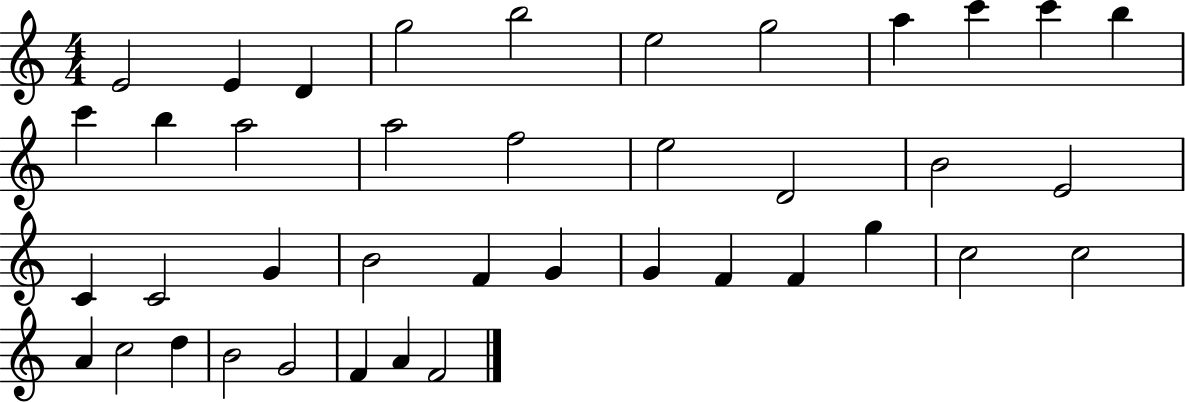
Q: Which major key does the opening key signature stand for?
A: C major